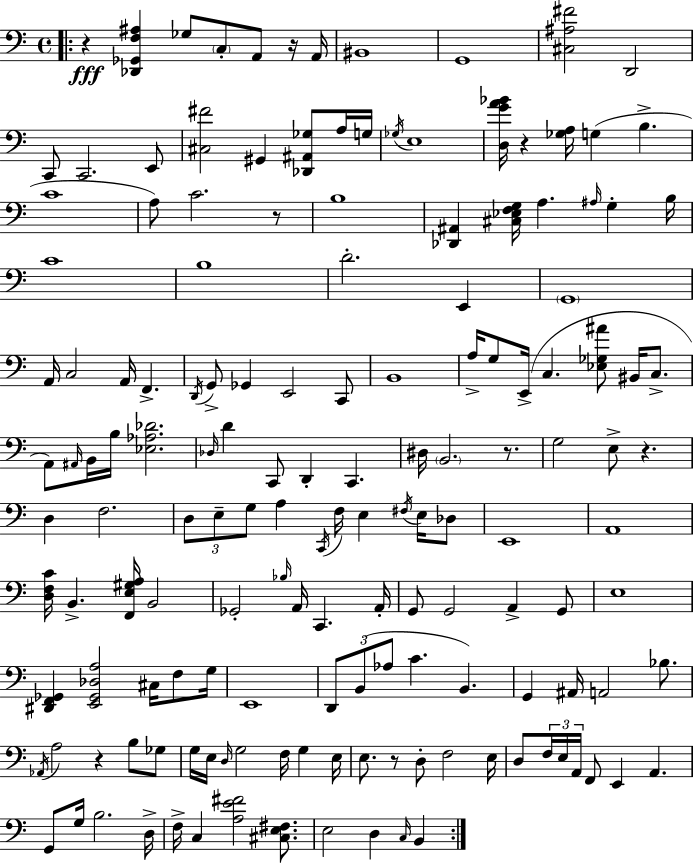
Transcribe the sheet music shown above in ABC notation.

X:1
T:
M:C
L:1/8
K:C clef=bass
|: !fff!z2 [_D,,_G,,F,^A,]2 _G, .C, =A,, z/2 =A,,/2 | ^B,,8 | G,,8 | [^C,^A,^F]4 D,,4 |
C,, C,,6 E,, | [^C,^F]4 ^G,,2 [_D,,^A,,_G,] =A,/2 =G,/2 | {/_G,/2} E,8 | [D,GA_B]/2 z2 [_G,A,]/2 (=G,2 !accent!=B,3 |
C8 | A,) C6 z | B,8 | [_D,,^A,,]2 [^C,_E,F,G,]/2 =A,3 {^A,/2} .G,2 B,/2 |
C8 | B,8 | .D6 E,,2 | G,,8 |
A,,/2 C,4 A,,/2 !accent!F,,3 | {/D,,/2} !accent!G,, _G,,2 E,,4 C,, | B,,8 | !accent!A,/2 G, (!accent!E,,/2 C,3 [_E,_G,^A] ^B,,/2 !accent!C,3/2 |
A,,) {^A,,/2} B,,/2 B,/2 [_E,_A,_D]6 | {_D,/2} =D2 C,, .=D,,2 C,,3 | ^D,/2 B,,6 z3/2 | G,4 !accent!E, z3 |
D,2 F,6 | (3D, !tenuto!E, G, A,2 {/C,,/2} F,/2 E,2 {/^F,/2} E,/2 _D, | E,,8 | A,,8 |
[D,F,C]/2 !accent!B,,3 [F,,E,^G,A,]/2 B,,4 | ._G,,4 {_B,/2} A,,/2 C,,3 .A,,/2 | G,, G,,4 !accent!A,,2 G,, | E,8 |
[^D,,F,,_G,,]2 [E,,_G,,_D,A,]4 ^C,/2 F, =G,/2 | E,,8 | (3D,, (B,, _A, C3 B,,3) | G,,2 ^A,,/2 =A,,4 _B,3/2 |
{/_A,,/2} =A,4 z2 B, _G, | G,/2 E,/2 {D,/2} G,4 F,/2 G,2 E,/2 | E,3/2 z .D, F,4 E,/2 | D, (3F,/2 E,/2 A,,/2 F,, E,,2 A,,3 |
G,, G,/2 B,6 !accent!D,/2 | !accent!F,/2 C,2 [A,E^F]4 [^C,E,^F,]3/2 | E,4 D,2 {C,/2} B,,2 :|